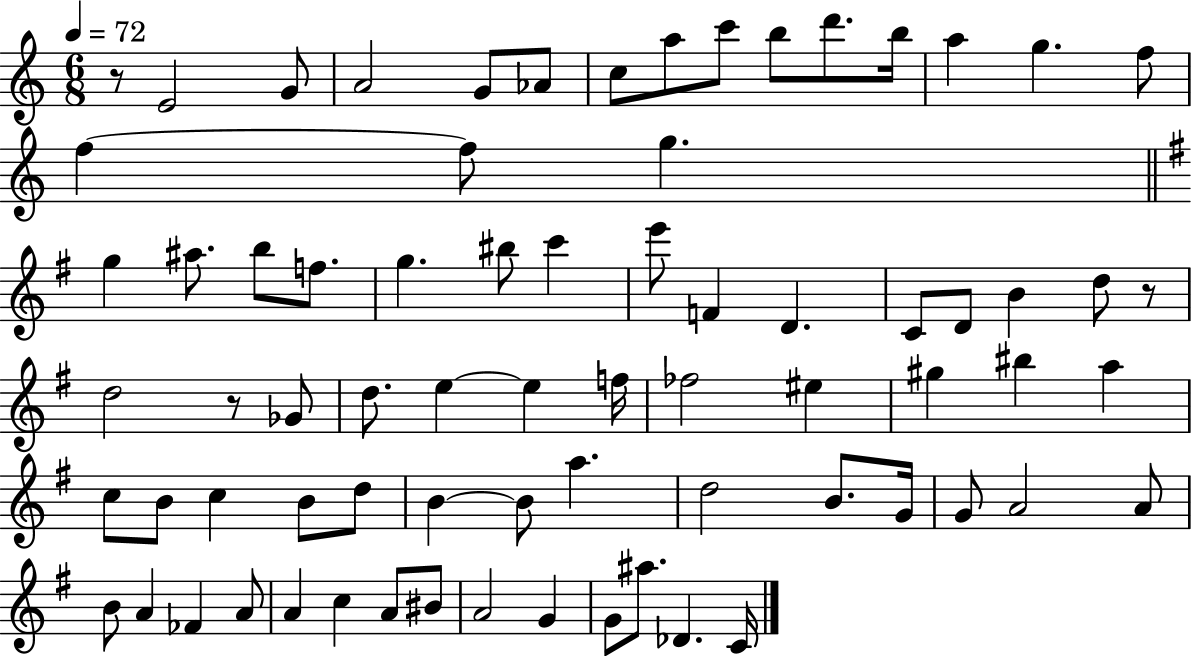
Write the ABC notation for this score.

X:1
T:
M:6/8
L:1/8
Q:1/4=72
K:C
z E4 G | A4 G _A | c a c' b d'3/2 b/2 | a2 g3 f |
f2- f g3 ||
K:G
g2 ^a3/2 b =f3/2 | g3 ^b c'2 | e' =F2 D3 | C D B2 d z |
d4 z _G | d3/2 e2- e2 =f/2 | _f4 ^e2 | ^g2 ^b2 a2 |
c B c2 B d | B2- B a3 | d4 B3/2 G/2 | G A4 A |
B A2 _F2 A | A2 c2 A ^B | A4 G2 | G ^a3/2 _D3 C/2 |]